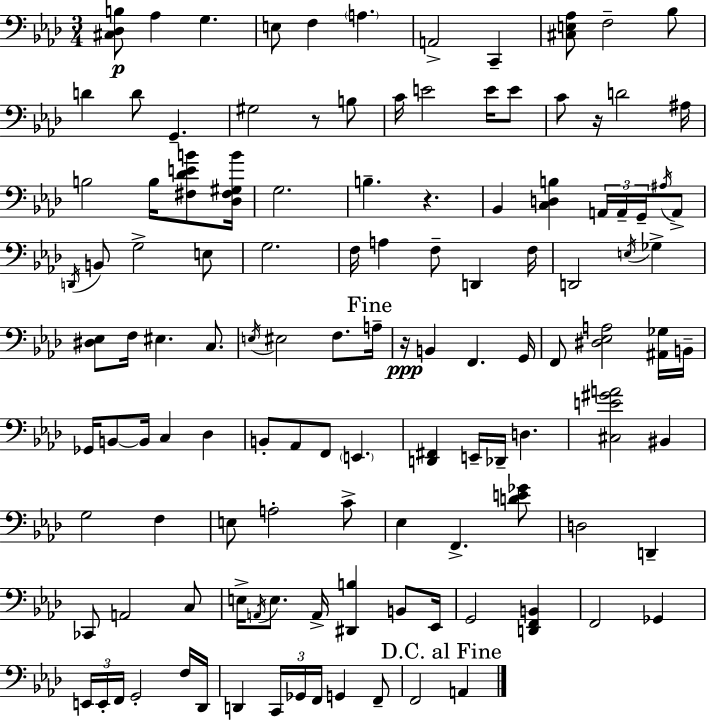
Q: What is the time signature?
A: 3/4